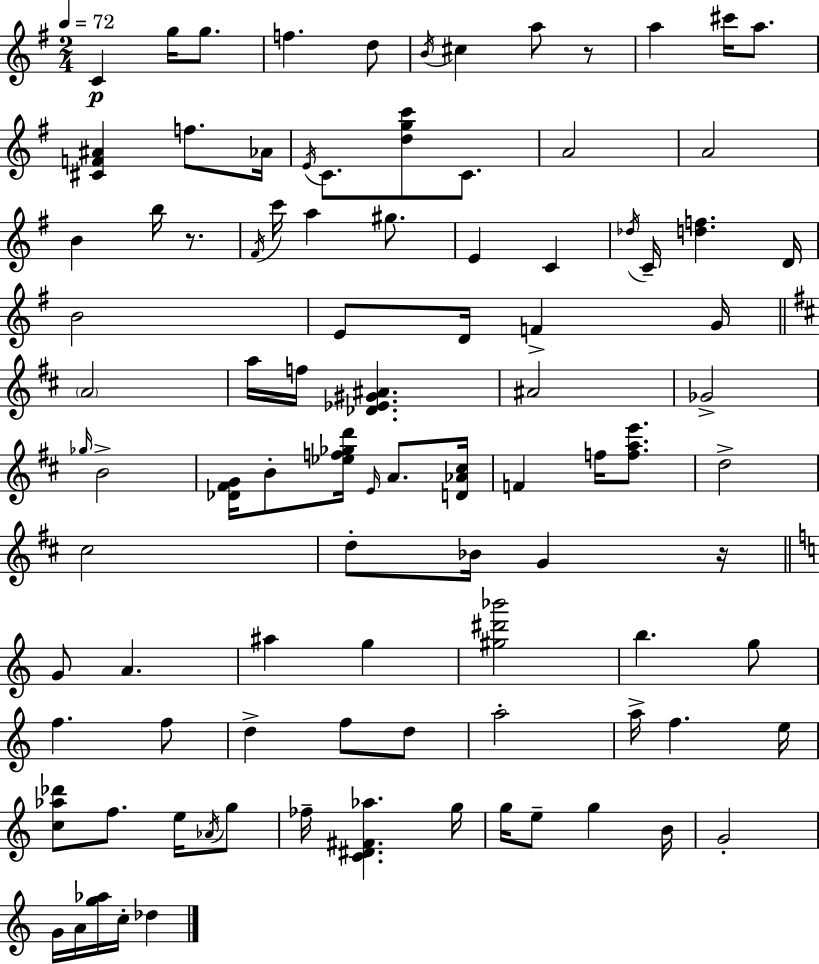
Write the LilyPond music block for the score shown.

{
  \clef treble
  \numericTimeSignature
  \time 2/4
  \key e \minor
  \tempo 4 = 72
  c'4\p g''16 g''8. | f''4. d''8 | \acciaccatura { b'16 } cis''4 a''8 r8 | a''4 cis'''16 a''8. | \break <cis' f' ais'>4 f''8. aes'16 | \acciaccatura { e'16 } c'8. <d'' g'' c'''>8 c'8. | a'2 | a'2 | \break b'4 b''16 r8. | \acciaccatura { fis'16 } c'''16 a''4 gis''8. | e'4 c'4 | \acciaccatura { des''16 } c'16-- <d'' f''>4. d'16 | \break b'2 | e'8 d'16 f'4-> g'16 | \bar "||" \break \key b \minor \parenthesize a'2 | a''16 f''16 <des' ees' gis' ais'>4. | ais'2 | ges'2-> | \break \grace { ges''16 } b'2-> | <des' fis' g'>16 b'8-. <ees'' f'' ges'' d'''>16 \grace { e'16 } a'8. <d' aes' cis''>16 | f'4 f''16 <f'' a'' e'''>8. | d''2-> | \break cis''2 | d''8-. bes'16 g'4 r16 | \bar "||" \break \key c \major g'8 a'4. | ais''4 g''4 | <gis'' dis''' bes'''>2 | b''4. g''8 | \break f''4. f''8 | d''4-> f''8 d''8 | a''2-. | a''16-> f''4. e''16 | \break <c'' aes'' des'''>8 f''8. e''16 \acciaccatura { aes'16 } g''8 | fes''16-- <c' dis' fis' aes''>4. g''16 | g''16 e''8-- g''4 b'16 | g'2-. | \break g'16 a'16 <g'' aes''>16 c''16-. des''4 | \bar "|."
}